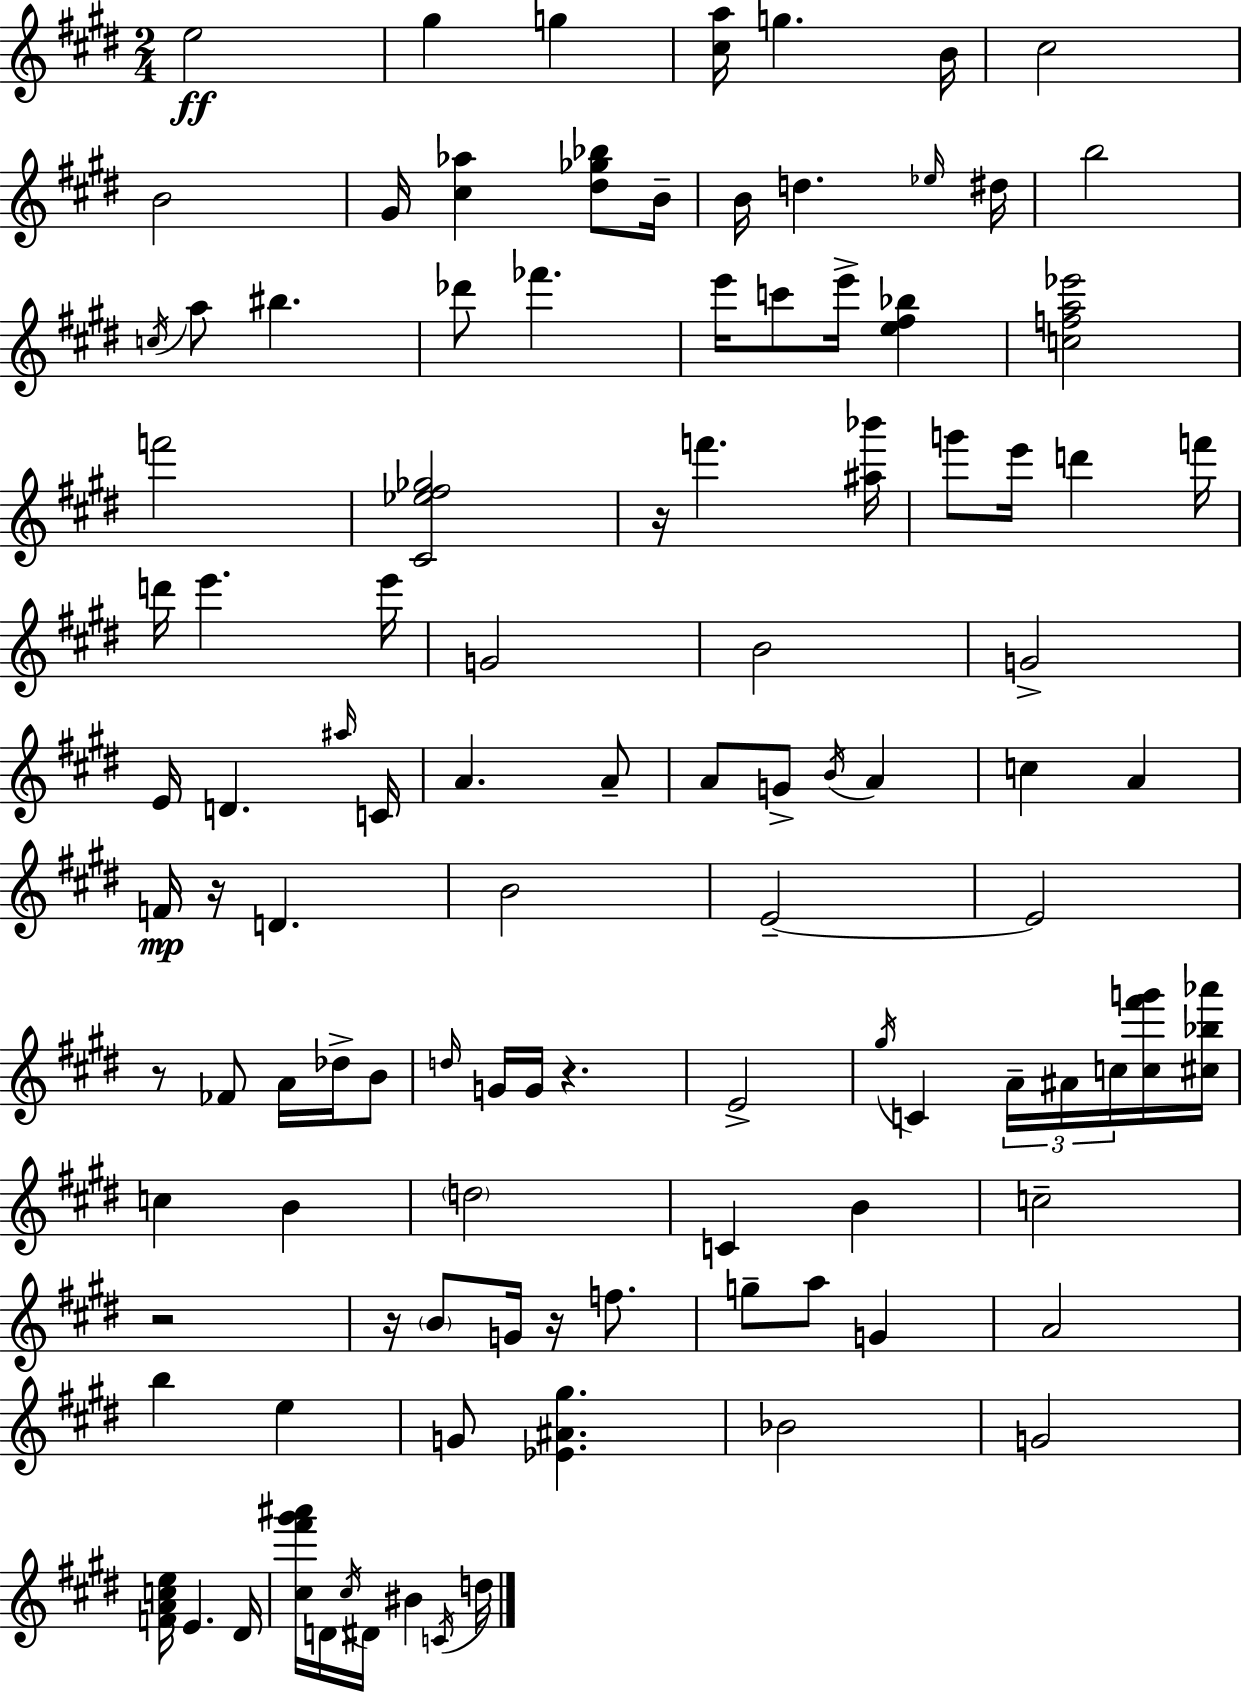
{
  \clef treble
  \numericTimeSignature
  \time 2/4
  \key e \major
  e''2\ff | gis''4 g''4 | <cis'' a''>16 g''4. b'16 | cis''2 | \break b'2 | gis'16 <cis'' aes''>4 <dis'' ges'' bes''>8 b'16-- | b'16 d''4. \grace { ees''16 } dis''16 | b''2 | \break \acciaccatura { c''16 } a''8 bis''4. | des'''8 fes'''4. | e'''16 c'''8 e'''16-> <e'' fis'' bes''>4 | <c'' f'' a'' ees'''>2 | \break f'''2 | <cis' ees'' fis'' ges''>2 | r16 f'''4. <ais'' bes'''>16 | g'''8 e'''16 d'''4 f'''16 | \break d'''16 e'''4. e'''16 | g'2 | b'2 | g'2-> | \break e'16 d'4. \grace { ais''16 } c'16 | a'4. a'8-- | a'8 g'8-> \acciaccatura { b'16 } a'4 | c''4 a'4 | \break f'16\mp r16 d'4. | b'2 | e'2--~ | e'2 | \break r8 fes'8 a'16 des''16-> b'8 | \grace { d''16 } g'16 g'16 r4. | e'2-> | \acciaccatura { gis''16 } c'4 \tuplet 3/2 { a'16-- ais'16 c''16 } <c'' fis''' g'''>16 <cis'' bes'' aes'''>16 | \break c''4 b'4 | \parenthesize d''2 | c'4 b'4 | c''2-- | \break r2 | r16 \parenthesize b'8 g'16 r16 f''8. | g''8-- a''8 g'4 | a'2 | \break b''4 e''4 | g'8 <ees' ais' gis''>4. | bes'2 | g'2 | \break <f' a' c'' e''>16 e'4. dis'16 | <cis'' fis''' gis''' ais'''>16 d'16 \acciaccatura { cis''16 } dis'16 bis'4 \acciaccatura { c'16 } d''16 | \bar "|."
}